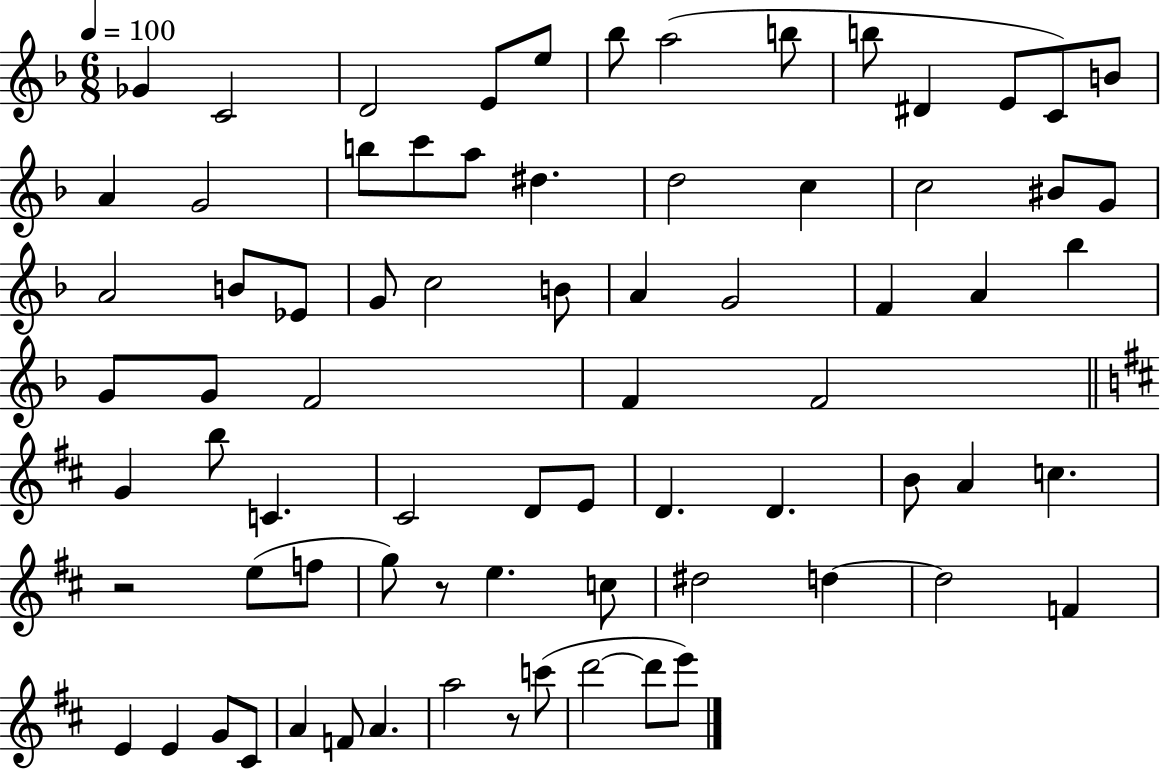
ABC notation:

X:1
T:
M:6/8
L:1/8
Q:1/4=100
K:F
_G2 C4 | D4 E e | b (a4 =b | =b ^D2 E C) =B |
A2 G4 | =b c' a ^d3 | d4 c2 | c4 ^B G |
A4 =B _E | G c4 =B | A2 G4 | F2 A2 b2 |
G G F4 | F2 F4 ||
K:D
G2 b =C3 | C4 D E | D3 D3 | B A2 =c3 |
z4 (e =f | g) z e3 =c | ^d4 =d2- | d4 =F2 |
E2 E2 G C | A2 =F A3 | a4 z (=c' | d'4- d' e') |]